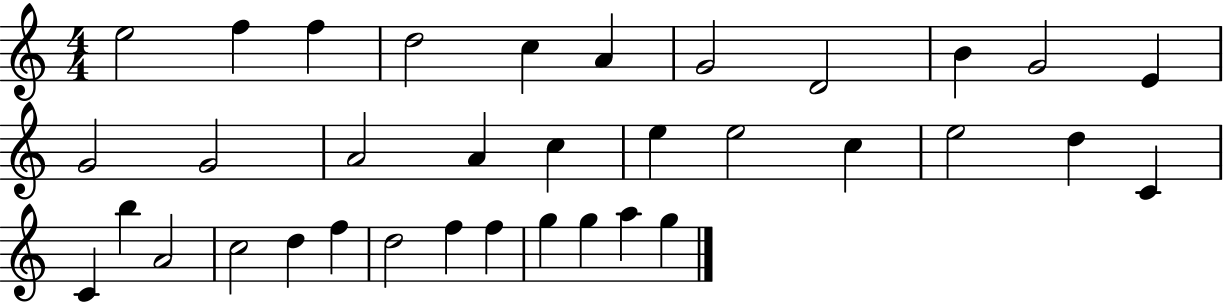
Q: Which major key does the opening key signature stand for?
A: C major